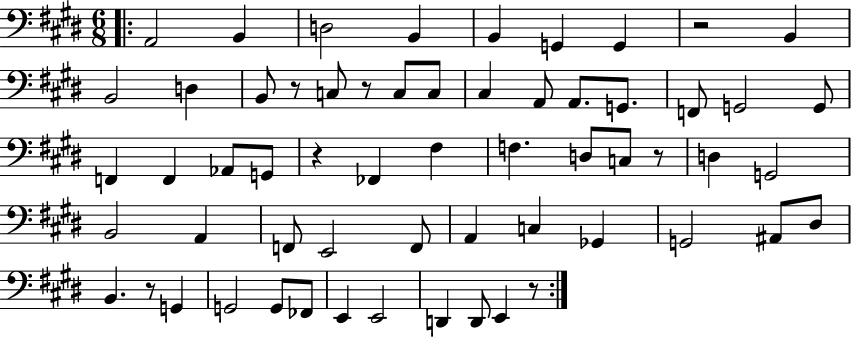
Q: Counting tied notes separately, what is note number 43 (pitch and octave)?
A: D#3